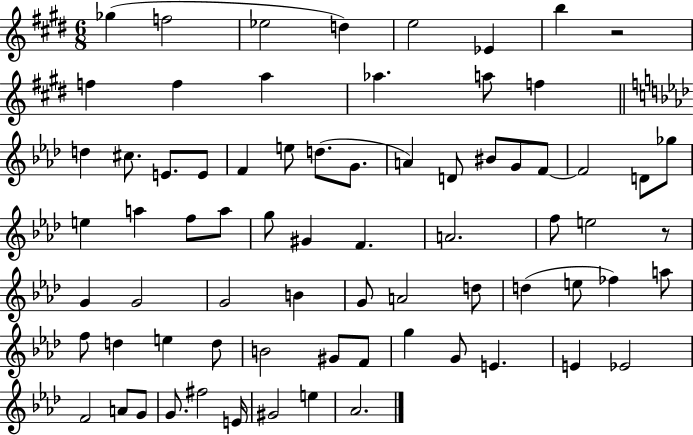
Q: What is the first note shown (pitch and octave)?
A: Gb5